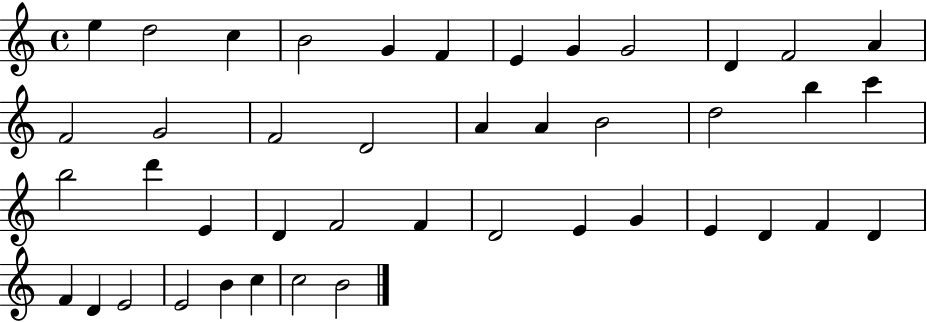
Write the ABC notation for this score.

X:1
T:
M:C
L:1/8
K:C
e2 d4 c2 | B4 G2 F2 | E2 G2 G4 | D2 F4 A2 |
F4 G4 | F4 D4 | A2 A2 B4 | d4 b2 c'2 |
b4 d'2 E2 | D2 F4 F2 | D4 E2 G2 | E2 D2 F2 D2 |
F2 D2 E4 | E4 B2 c2 | c4 B4 |]